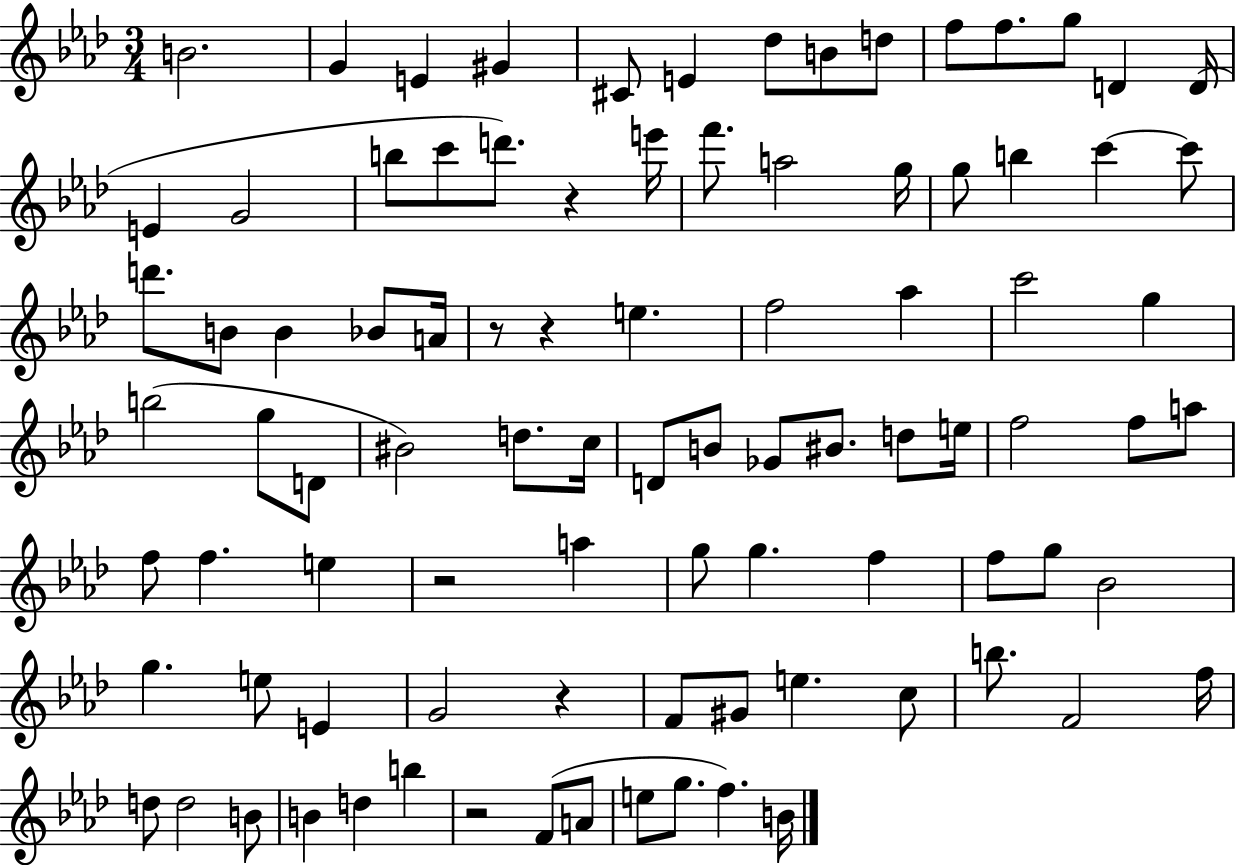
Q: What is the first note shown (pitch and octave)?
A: B4